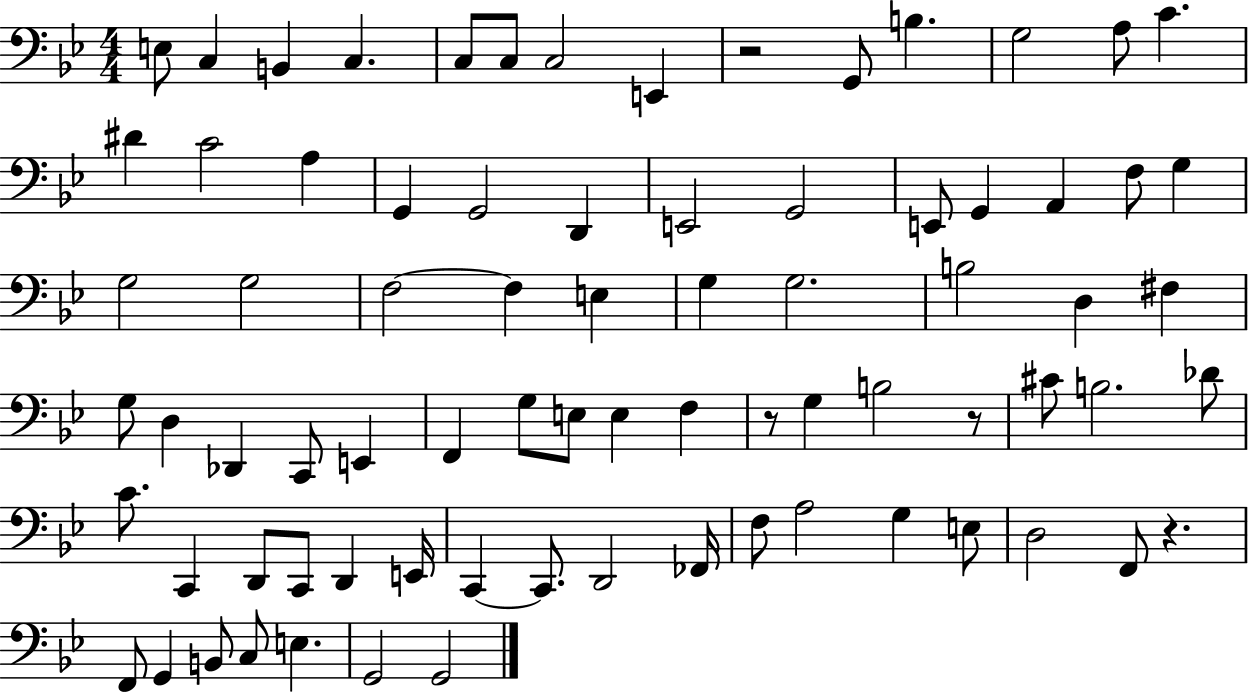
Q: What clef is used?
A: bass